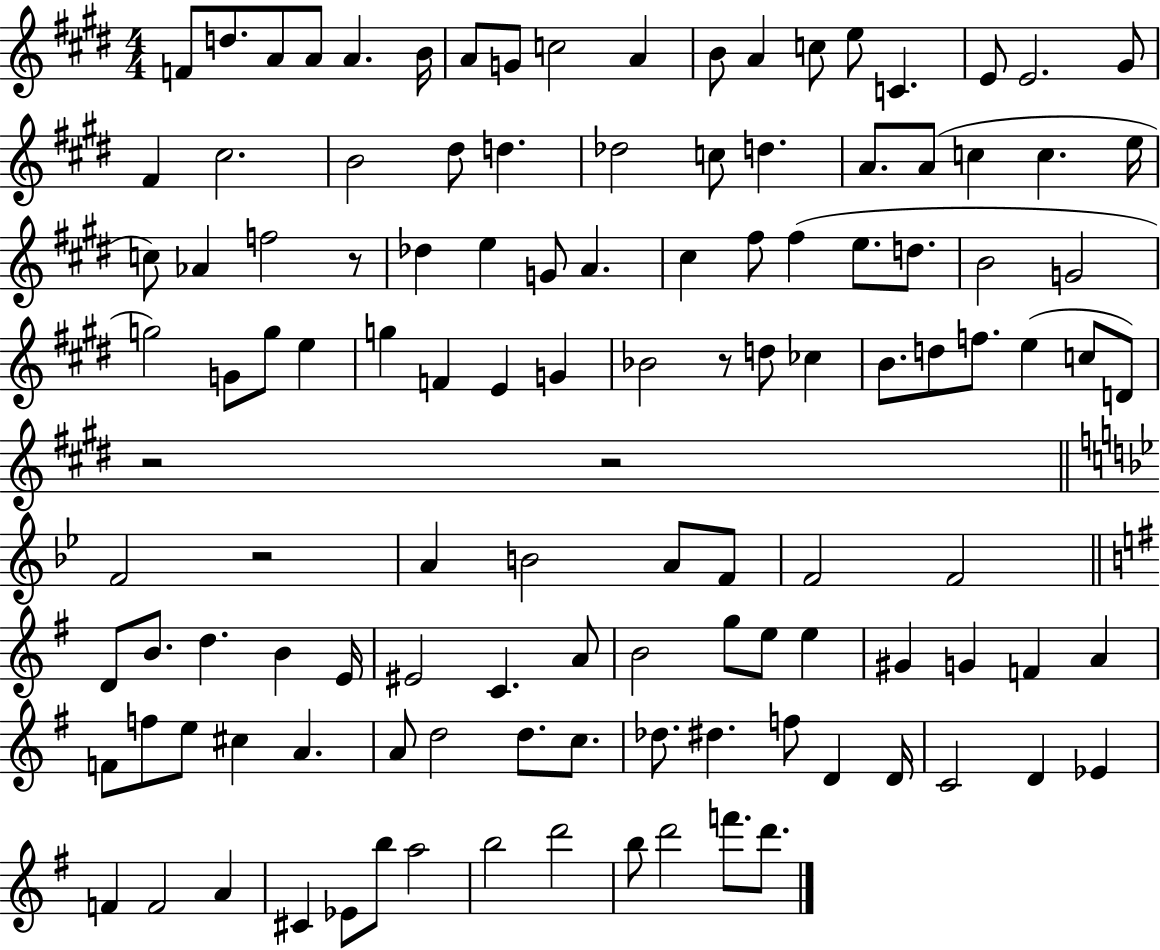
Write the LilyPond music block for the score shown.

{
  \clef treble
  \numericTimeSignature
  \time 4/4
  \key e \major
  f'8 d''8. a'8 a'8 a'4. b'16 | a'8 g'8 c''2 a'4 | b'8 a'4 c''8 e''8 c'4. | e'8 e'2. gis'8 | \break fis'4 cis''2. | b'2 dis''8 d''4. | des''2 c''8 d''4. | a'8. a'8( c''4 c''4. e''16 | \break c''8) aes'4 f''2 r8 | des''4 e''4 g'8 a'4. | cis''4 fis''8 fis''4( e''8. d''8. | b'2 g'2 | \break g''2) g'8 g''8 e''4 | g''4 f'4 e'4 g'4 | bes'2 r8 d''8 ces''4 | b'8. d''8 f''8. e''4( c''8 d'8) | \break r2 r2 | \bar "||" \break \key bes \major f'2 r2 | a'4 b'2 a'8 f'8 | f'2 f'2 | \bar "||" \break \key e \minor d'8 b'8. d''4. b'4 e'16 | eis'2 c'4. a'8 | b'2 g''8 e''8 e''4 | gis'4 g'4 f'4 a'4 | \break f'8 f''8 e''8 cis''4 a'4. | a'8 d''2 d''8. c''8. | des''8. dis''4. f''8 d'4 d'16 | c'2 d'4 ees'4 | \break f'4 f'2 a'4 | cis'4 ees'8 b''8 a''2 | b''2 d'''2 | b''8 d'''2 f'''8. d'''8. | \break \bar "|."
}